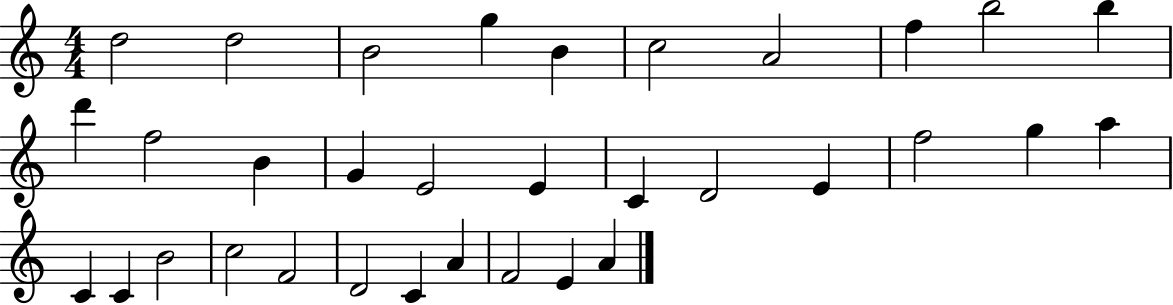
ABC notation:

X:1
T:
M:4/4
L:1/8
K:C
d4 d4 | B4 g2 B2 | c4 A4 | f2 b4 b2 |
d'2 f4 B2 | G2 E4 E2 | C2 D4 E2 | f4 g2 a2 |
C2 C2 B4 | c4 F4 | D4 C2 A2 | F4 E2 A2 |]